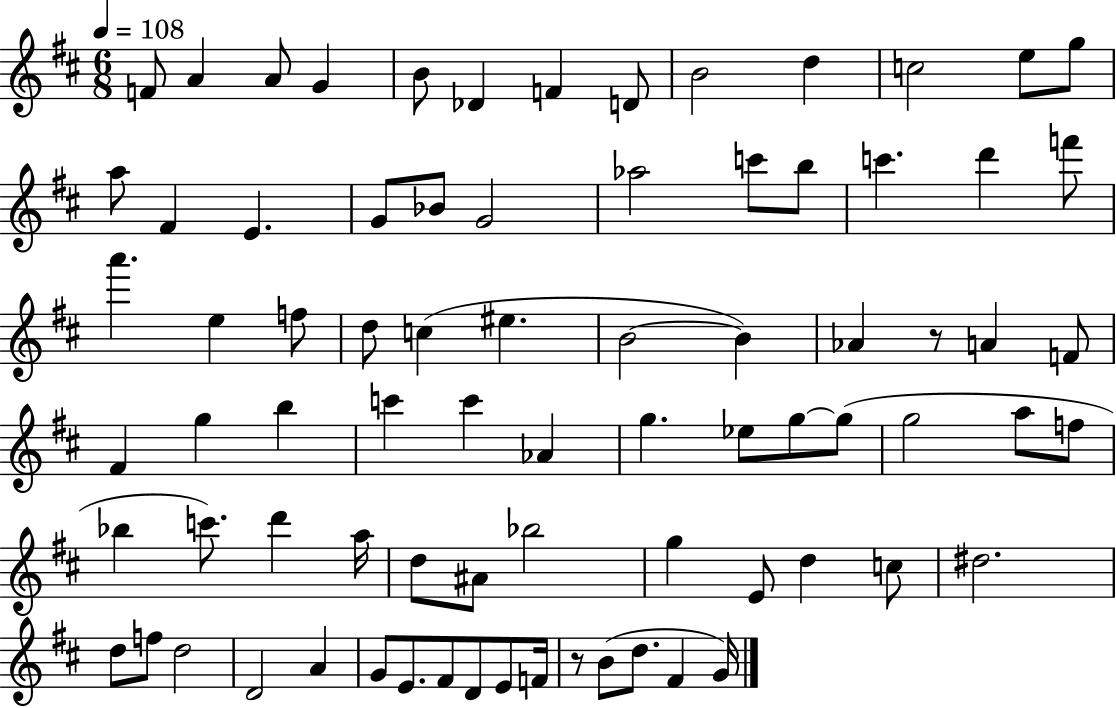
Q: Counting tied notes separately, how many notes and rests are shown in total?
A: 78